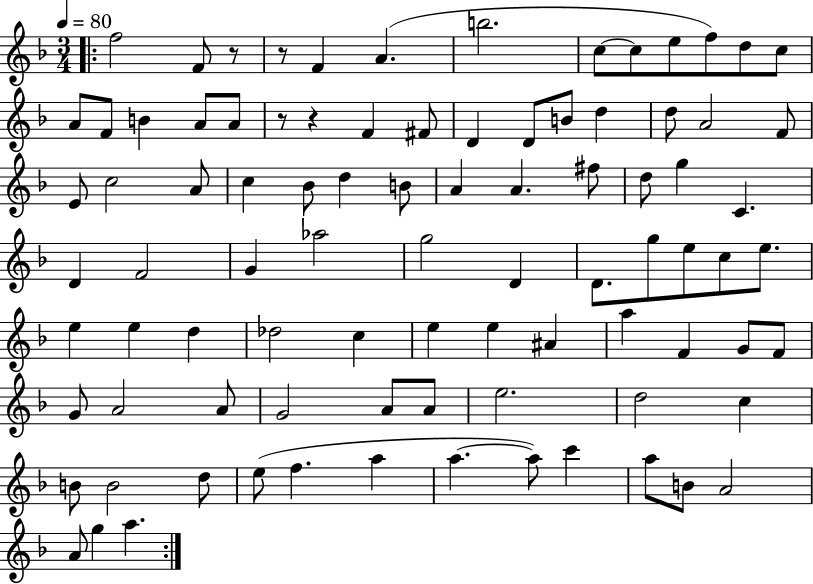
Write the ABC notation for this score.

X:1
T:
M:3/4
L:1/8
Q:1/4=80
K:F
|: f4 F z | z F2 (A3 | =b6 | c- c e f) d c |
A F =B2 A A | z z2 F2 ^F | D2 D =B d2 | d A4 F |
E c4 A | c2 B d2 =B | A2 A3 ^f | d g2 C3 |
D2 F4 | G2 _a4 | g4 D2 | D3/2 g e c e3/2 |
e2 e2 d2 | _d4 c2 | e2 e2 ^A2 | a2 F2 G F |
G A4 A | G4 A A | e6 | d4 c2 |
=B =B4 d | (e f3 a2 | a3- a) c'2 | a =B A4 |
A g2 a3 :|